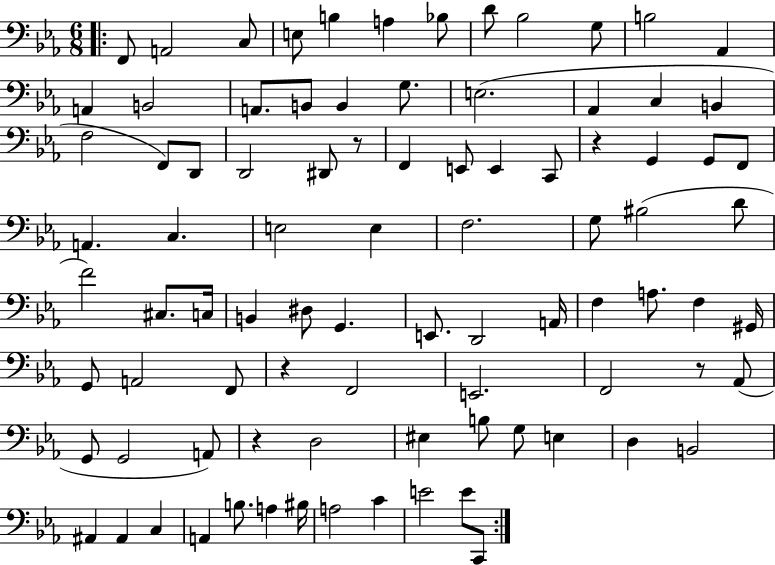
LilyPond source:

{
  \clef bass
  \numericTimeSignature
  \time 6/8
  \key ees \major
  \repeat volta 2 { \bar ".|:" f,8 a,2 c8 | e8 b4 a4 bes8 | d'8 bes2 g8 | b2 aes,4 | \break a,4 b,2 | a,8. b,8 b,4 g8. | e2.( | aes,4 c4 b,4 | \break f2 f,8) d,8 | d,2 dis,8 r8 | f,4 e,8 e,4 c,8 | r4 g,4 g,8 f,8 | \break a,4. c4. | e2 e4 | f2. | g8 bis2( d'8 | \break f'2) cis8. c16 | b,4 dis8 g,4. | e,8. d,2 a,16 | f4 a8. f4 gis,16 | \break g,8 a,2 f,8 | r4 f,2 | e,2. | f,2 r8 aes,8( | \break g,8 g,2 a,8) | r4 d2 | eis4 b8 g8 e4 | d4 b,2 | \break ais,4 ais,4 c4 | a,4 b8. a4 bis16 | a2 c'4 | e'2 e'8 c,8 | \break }
}